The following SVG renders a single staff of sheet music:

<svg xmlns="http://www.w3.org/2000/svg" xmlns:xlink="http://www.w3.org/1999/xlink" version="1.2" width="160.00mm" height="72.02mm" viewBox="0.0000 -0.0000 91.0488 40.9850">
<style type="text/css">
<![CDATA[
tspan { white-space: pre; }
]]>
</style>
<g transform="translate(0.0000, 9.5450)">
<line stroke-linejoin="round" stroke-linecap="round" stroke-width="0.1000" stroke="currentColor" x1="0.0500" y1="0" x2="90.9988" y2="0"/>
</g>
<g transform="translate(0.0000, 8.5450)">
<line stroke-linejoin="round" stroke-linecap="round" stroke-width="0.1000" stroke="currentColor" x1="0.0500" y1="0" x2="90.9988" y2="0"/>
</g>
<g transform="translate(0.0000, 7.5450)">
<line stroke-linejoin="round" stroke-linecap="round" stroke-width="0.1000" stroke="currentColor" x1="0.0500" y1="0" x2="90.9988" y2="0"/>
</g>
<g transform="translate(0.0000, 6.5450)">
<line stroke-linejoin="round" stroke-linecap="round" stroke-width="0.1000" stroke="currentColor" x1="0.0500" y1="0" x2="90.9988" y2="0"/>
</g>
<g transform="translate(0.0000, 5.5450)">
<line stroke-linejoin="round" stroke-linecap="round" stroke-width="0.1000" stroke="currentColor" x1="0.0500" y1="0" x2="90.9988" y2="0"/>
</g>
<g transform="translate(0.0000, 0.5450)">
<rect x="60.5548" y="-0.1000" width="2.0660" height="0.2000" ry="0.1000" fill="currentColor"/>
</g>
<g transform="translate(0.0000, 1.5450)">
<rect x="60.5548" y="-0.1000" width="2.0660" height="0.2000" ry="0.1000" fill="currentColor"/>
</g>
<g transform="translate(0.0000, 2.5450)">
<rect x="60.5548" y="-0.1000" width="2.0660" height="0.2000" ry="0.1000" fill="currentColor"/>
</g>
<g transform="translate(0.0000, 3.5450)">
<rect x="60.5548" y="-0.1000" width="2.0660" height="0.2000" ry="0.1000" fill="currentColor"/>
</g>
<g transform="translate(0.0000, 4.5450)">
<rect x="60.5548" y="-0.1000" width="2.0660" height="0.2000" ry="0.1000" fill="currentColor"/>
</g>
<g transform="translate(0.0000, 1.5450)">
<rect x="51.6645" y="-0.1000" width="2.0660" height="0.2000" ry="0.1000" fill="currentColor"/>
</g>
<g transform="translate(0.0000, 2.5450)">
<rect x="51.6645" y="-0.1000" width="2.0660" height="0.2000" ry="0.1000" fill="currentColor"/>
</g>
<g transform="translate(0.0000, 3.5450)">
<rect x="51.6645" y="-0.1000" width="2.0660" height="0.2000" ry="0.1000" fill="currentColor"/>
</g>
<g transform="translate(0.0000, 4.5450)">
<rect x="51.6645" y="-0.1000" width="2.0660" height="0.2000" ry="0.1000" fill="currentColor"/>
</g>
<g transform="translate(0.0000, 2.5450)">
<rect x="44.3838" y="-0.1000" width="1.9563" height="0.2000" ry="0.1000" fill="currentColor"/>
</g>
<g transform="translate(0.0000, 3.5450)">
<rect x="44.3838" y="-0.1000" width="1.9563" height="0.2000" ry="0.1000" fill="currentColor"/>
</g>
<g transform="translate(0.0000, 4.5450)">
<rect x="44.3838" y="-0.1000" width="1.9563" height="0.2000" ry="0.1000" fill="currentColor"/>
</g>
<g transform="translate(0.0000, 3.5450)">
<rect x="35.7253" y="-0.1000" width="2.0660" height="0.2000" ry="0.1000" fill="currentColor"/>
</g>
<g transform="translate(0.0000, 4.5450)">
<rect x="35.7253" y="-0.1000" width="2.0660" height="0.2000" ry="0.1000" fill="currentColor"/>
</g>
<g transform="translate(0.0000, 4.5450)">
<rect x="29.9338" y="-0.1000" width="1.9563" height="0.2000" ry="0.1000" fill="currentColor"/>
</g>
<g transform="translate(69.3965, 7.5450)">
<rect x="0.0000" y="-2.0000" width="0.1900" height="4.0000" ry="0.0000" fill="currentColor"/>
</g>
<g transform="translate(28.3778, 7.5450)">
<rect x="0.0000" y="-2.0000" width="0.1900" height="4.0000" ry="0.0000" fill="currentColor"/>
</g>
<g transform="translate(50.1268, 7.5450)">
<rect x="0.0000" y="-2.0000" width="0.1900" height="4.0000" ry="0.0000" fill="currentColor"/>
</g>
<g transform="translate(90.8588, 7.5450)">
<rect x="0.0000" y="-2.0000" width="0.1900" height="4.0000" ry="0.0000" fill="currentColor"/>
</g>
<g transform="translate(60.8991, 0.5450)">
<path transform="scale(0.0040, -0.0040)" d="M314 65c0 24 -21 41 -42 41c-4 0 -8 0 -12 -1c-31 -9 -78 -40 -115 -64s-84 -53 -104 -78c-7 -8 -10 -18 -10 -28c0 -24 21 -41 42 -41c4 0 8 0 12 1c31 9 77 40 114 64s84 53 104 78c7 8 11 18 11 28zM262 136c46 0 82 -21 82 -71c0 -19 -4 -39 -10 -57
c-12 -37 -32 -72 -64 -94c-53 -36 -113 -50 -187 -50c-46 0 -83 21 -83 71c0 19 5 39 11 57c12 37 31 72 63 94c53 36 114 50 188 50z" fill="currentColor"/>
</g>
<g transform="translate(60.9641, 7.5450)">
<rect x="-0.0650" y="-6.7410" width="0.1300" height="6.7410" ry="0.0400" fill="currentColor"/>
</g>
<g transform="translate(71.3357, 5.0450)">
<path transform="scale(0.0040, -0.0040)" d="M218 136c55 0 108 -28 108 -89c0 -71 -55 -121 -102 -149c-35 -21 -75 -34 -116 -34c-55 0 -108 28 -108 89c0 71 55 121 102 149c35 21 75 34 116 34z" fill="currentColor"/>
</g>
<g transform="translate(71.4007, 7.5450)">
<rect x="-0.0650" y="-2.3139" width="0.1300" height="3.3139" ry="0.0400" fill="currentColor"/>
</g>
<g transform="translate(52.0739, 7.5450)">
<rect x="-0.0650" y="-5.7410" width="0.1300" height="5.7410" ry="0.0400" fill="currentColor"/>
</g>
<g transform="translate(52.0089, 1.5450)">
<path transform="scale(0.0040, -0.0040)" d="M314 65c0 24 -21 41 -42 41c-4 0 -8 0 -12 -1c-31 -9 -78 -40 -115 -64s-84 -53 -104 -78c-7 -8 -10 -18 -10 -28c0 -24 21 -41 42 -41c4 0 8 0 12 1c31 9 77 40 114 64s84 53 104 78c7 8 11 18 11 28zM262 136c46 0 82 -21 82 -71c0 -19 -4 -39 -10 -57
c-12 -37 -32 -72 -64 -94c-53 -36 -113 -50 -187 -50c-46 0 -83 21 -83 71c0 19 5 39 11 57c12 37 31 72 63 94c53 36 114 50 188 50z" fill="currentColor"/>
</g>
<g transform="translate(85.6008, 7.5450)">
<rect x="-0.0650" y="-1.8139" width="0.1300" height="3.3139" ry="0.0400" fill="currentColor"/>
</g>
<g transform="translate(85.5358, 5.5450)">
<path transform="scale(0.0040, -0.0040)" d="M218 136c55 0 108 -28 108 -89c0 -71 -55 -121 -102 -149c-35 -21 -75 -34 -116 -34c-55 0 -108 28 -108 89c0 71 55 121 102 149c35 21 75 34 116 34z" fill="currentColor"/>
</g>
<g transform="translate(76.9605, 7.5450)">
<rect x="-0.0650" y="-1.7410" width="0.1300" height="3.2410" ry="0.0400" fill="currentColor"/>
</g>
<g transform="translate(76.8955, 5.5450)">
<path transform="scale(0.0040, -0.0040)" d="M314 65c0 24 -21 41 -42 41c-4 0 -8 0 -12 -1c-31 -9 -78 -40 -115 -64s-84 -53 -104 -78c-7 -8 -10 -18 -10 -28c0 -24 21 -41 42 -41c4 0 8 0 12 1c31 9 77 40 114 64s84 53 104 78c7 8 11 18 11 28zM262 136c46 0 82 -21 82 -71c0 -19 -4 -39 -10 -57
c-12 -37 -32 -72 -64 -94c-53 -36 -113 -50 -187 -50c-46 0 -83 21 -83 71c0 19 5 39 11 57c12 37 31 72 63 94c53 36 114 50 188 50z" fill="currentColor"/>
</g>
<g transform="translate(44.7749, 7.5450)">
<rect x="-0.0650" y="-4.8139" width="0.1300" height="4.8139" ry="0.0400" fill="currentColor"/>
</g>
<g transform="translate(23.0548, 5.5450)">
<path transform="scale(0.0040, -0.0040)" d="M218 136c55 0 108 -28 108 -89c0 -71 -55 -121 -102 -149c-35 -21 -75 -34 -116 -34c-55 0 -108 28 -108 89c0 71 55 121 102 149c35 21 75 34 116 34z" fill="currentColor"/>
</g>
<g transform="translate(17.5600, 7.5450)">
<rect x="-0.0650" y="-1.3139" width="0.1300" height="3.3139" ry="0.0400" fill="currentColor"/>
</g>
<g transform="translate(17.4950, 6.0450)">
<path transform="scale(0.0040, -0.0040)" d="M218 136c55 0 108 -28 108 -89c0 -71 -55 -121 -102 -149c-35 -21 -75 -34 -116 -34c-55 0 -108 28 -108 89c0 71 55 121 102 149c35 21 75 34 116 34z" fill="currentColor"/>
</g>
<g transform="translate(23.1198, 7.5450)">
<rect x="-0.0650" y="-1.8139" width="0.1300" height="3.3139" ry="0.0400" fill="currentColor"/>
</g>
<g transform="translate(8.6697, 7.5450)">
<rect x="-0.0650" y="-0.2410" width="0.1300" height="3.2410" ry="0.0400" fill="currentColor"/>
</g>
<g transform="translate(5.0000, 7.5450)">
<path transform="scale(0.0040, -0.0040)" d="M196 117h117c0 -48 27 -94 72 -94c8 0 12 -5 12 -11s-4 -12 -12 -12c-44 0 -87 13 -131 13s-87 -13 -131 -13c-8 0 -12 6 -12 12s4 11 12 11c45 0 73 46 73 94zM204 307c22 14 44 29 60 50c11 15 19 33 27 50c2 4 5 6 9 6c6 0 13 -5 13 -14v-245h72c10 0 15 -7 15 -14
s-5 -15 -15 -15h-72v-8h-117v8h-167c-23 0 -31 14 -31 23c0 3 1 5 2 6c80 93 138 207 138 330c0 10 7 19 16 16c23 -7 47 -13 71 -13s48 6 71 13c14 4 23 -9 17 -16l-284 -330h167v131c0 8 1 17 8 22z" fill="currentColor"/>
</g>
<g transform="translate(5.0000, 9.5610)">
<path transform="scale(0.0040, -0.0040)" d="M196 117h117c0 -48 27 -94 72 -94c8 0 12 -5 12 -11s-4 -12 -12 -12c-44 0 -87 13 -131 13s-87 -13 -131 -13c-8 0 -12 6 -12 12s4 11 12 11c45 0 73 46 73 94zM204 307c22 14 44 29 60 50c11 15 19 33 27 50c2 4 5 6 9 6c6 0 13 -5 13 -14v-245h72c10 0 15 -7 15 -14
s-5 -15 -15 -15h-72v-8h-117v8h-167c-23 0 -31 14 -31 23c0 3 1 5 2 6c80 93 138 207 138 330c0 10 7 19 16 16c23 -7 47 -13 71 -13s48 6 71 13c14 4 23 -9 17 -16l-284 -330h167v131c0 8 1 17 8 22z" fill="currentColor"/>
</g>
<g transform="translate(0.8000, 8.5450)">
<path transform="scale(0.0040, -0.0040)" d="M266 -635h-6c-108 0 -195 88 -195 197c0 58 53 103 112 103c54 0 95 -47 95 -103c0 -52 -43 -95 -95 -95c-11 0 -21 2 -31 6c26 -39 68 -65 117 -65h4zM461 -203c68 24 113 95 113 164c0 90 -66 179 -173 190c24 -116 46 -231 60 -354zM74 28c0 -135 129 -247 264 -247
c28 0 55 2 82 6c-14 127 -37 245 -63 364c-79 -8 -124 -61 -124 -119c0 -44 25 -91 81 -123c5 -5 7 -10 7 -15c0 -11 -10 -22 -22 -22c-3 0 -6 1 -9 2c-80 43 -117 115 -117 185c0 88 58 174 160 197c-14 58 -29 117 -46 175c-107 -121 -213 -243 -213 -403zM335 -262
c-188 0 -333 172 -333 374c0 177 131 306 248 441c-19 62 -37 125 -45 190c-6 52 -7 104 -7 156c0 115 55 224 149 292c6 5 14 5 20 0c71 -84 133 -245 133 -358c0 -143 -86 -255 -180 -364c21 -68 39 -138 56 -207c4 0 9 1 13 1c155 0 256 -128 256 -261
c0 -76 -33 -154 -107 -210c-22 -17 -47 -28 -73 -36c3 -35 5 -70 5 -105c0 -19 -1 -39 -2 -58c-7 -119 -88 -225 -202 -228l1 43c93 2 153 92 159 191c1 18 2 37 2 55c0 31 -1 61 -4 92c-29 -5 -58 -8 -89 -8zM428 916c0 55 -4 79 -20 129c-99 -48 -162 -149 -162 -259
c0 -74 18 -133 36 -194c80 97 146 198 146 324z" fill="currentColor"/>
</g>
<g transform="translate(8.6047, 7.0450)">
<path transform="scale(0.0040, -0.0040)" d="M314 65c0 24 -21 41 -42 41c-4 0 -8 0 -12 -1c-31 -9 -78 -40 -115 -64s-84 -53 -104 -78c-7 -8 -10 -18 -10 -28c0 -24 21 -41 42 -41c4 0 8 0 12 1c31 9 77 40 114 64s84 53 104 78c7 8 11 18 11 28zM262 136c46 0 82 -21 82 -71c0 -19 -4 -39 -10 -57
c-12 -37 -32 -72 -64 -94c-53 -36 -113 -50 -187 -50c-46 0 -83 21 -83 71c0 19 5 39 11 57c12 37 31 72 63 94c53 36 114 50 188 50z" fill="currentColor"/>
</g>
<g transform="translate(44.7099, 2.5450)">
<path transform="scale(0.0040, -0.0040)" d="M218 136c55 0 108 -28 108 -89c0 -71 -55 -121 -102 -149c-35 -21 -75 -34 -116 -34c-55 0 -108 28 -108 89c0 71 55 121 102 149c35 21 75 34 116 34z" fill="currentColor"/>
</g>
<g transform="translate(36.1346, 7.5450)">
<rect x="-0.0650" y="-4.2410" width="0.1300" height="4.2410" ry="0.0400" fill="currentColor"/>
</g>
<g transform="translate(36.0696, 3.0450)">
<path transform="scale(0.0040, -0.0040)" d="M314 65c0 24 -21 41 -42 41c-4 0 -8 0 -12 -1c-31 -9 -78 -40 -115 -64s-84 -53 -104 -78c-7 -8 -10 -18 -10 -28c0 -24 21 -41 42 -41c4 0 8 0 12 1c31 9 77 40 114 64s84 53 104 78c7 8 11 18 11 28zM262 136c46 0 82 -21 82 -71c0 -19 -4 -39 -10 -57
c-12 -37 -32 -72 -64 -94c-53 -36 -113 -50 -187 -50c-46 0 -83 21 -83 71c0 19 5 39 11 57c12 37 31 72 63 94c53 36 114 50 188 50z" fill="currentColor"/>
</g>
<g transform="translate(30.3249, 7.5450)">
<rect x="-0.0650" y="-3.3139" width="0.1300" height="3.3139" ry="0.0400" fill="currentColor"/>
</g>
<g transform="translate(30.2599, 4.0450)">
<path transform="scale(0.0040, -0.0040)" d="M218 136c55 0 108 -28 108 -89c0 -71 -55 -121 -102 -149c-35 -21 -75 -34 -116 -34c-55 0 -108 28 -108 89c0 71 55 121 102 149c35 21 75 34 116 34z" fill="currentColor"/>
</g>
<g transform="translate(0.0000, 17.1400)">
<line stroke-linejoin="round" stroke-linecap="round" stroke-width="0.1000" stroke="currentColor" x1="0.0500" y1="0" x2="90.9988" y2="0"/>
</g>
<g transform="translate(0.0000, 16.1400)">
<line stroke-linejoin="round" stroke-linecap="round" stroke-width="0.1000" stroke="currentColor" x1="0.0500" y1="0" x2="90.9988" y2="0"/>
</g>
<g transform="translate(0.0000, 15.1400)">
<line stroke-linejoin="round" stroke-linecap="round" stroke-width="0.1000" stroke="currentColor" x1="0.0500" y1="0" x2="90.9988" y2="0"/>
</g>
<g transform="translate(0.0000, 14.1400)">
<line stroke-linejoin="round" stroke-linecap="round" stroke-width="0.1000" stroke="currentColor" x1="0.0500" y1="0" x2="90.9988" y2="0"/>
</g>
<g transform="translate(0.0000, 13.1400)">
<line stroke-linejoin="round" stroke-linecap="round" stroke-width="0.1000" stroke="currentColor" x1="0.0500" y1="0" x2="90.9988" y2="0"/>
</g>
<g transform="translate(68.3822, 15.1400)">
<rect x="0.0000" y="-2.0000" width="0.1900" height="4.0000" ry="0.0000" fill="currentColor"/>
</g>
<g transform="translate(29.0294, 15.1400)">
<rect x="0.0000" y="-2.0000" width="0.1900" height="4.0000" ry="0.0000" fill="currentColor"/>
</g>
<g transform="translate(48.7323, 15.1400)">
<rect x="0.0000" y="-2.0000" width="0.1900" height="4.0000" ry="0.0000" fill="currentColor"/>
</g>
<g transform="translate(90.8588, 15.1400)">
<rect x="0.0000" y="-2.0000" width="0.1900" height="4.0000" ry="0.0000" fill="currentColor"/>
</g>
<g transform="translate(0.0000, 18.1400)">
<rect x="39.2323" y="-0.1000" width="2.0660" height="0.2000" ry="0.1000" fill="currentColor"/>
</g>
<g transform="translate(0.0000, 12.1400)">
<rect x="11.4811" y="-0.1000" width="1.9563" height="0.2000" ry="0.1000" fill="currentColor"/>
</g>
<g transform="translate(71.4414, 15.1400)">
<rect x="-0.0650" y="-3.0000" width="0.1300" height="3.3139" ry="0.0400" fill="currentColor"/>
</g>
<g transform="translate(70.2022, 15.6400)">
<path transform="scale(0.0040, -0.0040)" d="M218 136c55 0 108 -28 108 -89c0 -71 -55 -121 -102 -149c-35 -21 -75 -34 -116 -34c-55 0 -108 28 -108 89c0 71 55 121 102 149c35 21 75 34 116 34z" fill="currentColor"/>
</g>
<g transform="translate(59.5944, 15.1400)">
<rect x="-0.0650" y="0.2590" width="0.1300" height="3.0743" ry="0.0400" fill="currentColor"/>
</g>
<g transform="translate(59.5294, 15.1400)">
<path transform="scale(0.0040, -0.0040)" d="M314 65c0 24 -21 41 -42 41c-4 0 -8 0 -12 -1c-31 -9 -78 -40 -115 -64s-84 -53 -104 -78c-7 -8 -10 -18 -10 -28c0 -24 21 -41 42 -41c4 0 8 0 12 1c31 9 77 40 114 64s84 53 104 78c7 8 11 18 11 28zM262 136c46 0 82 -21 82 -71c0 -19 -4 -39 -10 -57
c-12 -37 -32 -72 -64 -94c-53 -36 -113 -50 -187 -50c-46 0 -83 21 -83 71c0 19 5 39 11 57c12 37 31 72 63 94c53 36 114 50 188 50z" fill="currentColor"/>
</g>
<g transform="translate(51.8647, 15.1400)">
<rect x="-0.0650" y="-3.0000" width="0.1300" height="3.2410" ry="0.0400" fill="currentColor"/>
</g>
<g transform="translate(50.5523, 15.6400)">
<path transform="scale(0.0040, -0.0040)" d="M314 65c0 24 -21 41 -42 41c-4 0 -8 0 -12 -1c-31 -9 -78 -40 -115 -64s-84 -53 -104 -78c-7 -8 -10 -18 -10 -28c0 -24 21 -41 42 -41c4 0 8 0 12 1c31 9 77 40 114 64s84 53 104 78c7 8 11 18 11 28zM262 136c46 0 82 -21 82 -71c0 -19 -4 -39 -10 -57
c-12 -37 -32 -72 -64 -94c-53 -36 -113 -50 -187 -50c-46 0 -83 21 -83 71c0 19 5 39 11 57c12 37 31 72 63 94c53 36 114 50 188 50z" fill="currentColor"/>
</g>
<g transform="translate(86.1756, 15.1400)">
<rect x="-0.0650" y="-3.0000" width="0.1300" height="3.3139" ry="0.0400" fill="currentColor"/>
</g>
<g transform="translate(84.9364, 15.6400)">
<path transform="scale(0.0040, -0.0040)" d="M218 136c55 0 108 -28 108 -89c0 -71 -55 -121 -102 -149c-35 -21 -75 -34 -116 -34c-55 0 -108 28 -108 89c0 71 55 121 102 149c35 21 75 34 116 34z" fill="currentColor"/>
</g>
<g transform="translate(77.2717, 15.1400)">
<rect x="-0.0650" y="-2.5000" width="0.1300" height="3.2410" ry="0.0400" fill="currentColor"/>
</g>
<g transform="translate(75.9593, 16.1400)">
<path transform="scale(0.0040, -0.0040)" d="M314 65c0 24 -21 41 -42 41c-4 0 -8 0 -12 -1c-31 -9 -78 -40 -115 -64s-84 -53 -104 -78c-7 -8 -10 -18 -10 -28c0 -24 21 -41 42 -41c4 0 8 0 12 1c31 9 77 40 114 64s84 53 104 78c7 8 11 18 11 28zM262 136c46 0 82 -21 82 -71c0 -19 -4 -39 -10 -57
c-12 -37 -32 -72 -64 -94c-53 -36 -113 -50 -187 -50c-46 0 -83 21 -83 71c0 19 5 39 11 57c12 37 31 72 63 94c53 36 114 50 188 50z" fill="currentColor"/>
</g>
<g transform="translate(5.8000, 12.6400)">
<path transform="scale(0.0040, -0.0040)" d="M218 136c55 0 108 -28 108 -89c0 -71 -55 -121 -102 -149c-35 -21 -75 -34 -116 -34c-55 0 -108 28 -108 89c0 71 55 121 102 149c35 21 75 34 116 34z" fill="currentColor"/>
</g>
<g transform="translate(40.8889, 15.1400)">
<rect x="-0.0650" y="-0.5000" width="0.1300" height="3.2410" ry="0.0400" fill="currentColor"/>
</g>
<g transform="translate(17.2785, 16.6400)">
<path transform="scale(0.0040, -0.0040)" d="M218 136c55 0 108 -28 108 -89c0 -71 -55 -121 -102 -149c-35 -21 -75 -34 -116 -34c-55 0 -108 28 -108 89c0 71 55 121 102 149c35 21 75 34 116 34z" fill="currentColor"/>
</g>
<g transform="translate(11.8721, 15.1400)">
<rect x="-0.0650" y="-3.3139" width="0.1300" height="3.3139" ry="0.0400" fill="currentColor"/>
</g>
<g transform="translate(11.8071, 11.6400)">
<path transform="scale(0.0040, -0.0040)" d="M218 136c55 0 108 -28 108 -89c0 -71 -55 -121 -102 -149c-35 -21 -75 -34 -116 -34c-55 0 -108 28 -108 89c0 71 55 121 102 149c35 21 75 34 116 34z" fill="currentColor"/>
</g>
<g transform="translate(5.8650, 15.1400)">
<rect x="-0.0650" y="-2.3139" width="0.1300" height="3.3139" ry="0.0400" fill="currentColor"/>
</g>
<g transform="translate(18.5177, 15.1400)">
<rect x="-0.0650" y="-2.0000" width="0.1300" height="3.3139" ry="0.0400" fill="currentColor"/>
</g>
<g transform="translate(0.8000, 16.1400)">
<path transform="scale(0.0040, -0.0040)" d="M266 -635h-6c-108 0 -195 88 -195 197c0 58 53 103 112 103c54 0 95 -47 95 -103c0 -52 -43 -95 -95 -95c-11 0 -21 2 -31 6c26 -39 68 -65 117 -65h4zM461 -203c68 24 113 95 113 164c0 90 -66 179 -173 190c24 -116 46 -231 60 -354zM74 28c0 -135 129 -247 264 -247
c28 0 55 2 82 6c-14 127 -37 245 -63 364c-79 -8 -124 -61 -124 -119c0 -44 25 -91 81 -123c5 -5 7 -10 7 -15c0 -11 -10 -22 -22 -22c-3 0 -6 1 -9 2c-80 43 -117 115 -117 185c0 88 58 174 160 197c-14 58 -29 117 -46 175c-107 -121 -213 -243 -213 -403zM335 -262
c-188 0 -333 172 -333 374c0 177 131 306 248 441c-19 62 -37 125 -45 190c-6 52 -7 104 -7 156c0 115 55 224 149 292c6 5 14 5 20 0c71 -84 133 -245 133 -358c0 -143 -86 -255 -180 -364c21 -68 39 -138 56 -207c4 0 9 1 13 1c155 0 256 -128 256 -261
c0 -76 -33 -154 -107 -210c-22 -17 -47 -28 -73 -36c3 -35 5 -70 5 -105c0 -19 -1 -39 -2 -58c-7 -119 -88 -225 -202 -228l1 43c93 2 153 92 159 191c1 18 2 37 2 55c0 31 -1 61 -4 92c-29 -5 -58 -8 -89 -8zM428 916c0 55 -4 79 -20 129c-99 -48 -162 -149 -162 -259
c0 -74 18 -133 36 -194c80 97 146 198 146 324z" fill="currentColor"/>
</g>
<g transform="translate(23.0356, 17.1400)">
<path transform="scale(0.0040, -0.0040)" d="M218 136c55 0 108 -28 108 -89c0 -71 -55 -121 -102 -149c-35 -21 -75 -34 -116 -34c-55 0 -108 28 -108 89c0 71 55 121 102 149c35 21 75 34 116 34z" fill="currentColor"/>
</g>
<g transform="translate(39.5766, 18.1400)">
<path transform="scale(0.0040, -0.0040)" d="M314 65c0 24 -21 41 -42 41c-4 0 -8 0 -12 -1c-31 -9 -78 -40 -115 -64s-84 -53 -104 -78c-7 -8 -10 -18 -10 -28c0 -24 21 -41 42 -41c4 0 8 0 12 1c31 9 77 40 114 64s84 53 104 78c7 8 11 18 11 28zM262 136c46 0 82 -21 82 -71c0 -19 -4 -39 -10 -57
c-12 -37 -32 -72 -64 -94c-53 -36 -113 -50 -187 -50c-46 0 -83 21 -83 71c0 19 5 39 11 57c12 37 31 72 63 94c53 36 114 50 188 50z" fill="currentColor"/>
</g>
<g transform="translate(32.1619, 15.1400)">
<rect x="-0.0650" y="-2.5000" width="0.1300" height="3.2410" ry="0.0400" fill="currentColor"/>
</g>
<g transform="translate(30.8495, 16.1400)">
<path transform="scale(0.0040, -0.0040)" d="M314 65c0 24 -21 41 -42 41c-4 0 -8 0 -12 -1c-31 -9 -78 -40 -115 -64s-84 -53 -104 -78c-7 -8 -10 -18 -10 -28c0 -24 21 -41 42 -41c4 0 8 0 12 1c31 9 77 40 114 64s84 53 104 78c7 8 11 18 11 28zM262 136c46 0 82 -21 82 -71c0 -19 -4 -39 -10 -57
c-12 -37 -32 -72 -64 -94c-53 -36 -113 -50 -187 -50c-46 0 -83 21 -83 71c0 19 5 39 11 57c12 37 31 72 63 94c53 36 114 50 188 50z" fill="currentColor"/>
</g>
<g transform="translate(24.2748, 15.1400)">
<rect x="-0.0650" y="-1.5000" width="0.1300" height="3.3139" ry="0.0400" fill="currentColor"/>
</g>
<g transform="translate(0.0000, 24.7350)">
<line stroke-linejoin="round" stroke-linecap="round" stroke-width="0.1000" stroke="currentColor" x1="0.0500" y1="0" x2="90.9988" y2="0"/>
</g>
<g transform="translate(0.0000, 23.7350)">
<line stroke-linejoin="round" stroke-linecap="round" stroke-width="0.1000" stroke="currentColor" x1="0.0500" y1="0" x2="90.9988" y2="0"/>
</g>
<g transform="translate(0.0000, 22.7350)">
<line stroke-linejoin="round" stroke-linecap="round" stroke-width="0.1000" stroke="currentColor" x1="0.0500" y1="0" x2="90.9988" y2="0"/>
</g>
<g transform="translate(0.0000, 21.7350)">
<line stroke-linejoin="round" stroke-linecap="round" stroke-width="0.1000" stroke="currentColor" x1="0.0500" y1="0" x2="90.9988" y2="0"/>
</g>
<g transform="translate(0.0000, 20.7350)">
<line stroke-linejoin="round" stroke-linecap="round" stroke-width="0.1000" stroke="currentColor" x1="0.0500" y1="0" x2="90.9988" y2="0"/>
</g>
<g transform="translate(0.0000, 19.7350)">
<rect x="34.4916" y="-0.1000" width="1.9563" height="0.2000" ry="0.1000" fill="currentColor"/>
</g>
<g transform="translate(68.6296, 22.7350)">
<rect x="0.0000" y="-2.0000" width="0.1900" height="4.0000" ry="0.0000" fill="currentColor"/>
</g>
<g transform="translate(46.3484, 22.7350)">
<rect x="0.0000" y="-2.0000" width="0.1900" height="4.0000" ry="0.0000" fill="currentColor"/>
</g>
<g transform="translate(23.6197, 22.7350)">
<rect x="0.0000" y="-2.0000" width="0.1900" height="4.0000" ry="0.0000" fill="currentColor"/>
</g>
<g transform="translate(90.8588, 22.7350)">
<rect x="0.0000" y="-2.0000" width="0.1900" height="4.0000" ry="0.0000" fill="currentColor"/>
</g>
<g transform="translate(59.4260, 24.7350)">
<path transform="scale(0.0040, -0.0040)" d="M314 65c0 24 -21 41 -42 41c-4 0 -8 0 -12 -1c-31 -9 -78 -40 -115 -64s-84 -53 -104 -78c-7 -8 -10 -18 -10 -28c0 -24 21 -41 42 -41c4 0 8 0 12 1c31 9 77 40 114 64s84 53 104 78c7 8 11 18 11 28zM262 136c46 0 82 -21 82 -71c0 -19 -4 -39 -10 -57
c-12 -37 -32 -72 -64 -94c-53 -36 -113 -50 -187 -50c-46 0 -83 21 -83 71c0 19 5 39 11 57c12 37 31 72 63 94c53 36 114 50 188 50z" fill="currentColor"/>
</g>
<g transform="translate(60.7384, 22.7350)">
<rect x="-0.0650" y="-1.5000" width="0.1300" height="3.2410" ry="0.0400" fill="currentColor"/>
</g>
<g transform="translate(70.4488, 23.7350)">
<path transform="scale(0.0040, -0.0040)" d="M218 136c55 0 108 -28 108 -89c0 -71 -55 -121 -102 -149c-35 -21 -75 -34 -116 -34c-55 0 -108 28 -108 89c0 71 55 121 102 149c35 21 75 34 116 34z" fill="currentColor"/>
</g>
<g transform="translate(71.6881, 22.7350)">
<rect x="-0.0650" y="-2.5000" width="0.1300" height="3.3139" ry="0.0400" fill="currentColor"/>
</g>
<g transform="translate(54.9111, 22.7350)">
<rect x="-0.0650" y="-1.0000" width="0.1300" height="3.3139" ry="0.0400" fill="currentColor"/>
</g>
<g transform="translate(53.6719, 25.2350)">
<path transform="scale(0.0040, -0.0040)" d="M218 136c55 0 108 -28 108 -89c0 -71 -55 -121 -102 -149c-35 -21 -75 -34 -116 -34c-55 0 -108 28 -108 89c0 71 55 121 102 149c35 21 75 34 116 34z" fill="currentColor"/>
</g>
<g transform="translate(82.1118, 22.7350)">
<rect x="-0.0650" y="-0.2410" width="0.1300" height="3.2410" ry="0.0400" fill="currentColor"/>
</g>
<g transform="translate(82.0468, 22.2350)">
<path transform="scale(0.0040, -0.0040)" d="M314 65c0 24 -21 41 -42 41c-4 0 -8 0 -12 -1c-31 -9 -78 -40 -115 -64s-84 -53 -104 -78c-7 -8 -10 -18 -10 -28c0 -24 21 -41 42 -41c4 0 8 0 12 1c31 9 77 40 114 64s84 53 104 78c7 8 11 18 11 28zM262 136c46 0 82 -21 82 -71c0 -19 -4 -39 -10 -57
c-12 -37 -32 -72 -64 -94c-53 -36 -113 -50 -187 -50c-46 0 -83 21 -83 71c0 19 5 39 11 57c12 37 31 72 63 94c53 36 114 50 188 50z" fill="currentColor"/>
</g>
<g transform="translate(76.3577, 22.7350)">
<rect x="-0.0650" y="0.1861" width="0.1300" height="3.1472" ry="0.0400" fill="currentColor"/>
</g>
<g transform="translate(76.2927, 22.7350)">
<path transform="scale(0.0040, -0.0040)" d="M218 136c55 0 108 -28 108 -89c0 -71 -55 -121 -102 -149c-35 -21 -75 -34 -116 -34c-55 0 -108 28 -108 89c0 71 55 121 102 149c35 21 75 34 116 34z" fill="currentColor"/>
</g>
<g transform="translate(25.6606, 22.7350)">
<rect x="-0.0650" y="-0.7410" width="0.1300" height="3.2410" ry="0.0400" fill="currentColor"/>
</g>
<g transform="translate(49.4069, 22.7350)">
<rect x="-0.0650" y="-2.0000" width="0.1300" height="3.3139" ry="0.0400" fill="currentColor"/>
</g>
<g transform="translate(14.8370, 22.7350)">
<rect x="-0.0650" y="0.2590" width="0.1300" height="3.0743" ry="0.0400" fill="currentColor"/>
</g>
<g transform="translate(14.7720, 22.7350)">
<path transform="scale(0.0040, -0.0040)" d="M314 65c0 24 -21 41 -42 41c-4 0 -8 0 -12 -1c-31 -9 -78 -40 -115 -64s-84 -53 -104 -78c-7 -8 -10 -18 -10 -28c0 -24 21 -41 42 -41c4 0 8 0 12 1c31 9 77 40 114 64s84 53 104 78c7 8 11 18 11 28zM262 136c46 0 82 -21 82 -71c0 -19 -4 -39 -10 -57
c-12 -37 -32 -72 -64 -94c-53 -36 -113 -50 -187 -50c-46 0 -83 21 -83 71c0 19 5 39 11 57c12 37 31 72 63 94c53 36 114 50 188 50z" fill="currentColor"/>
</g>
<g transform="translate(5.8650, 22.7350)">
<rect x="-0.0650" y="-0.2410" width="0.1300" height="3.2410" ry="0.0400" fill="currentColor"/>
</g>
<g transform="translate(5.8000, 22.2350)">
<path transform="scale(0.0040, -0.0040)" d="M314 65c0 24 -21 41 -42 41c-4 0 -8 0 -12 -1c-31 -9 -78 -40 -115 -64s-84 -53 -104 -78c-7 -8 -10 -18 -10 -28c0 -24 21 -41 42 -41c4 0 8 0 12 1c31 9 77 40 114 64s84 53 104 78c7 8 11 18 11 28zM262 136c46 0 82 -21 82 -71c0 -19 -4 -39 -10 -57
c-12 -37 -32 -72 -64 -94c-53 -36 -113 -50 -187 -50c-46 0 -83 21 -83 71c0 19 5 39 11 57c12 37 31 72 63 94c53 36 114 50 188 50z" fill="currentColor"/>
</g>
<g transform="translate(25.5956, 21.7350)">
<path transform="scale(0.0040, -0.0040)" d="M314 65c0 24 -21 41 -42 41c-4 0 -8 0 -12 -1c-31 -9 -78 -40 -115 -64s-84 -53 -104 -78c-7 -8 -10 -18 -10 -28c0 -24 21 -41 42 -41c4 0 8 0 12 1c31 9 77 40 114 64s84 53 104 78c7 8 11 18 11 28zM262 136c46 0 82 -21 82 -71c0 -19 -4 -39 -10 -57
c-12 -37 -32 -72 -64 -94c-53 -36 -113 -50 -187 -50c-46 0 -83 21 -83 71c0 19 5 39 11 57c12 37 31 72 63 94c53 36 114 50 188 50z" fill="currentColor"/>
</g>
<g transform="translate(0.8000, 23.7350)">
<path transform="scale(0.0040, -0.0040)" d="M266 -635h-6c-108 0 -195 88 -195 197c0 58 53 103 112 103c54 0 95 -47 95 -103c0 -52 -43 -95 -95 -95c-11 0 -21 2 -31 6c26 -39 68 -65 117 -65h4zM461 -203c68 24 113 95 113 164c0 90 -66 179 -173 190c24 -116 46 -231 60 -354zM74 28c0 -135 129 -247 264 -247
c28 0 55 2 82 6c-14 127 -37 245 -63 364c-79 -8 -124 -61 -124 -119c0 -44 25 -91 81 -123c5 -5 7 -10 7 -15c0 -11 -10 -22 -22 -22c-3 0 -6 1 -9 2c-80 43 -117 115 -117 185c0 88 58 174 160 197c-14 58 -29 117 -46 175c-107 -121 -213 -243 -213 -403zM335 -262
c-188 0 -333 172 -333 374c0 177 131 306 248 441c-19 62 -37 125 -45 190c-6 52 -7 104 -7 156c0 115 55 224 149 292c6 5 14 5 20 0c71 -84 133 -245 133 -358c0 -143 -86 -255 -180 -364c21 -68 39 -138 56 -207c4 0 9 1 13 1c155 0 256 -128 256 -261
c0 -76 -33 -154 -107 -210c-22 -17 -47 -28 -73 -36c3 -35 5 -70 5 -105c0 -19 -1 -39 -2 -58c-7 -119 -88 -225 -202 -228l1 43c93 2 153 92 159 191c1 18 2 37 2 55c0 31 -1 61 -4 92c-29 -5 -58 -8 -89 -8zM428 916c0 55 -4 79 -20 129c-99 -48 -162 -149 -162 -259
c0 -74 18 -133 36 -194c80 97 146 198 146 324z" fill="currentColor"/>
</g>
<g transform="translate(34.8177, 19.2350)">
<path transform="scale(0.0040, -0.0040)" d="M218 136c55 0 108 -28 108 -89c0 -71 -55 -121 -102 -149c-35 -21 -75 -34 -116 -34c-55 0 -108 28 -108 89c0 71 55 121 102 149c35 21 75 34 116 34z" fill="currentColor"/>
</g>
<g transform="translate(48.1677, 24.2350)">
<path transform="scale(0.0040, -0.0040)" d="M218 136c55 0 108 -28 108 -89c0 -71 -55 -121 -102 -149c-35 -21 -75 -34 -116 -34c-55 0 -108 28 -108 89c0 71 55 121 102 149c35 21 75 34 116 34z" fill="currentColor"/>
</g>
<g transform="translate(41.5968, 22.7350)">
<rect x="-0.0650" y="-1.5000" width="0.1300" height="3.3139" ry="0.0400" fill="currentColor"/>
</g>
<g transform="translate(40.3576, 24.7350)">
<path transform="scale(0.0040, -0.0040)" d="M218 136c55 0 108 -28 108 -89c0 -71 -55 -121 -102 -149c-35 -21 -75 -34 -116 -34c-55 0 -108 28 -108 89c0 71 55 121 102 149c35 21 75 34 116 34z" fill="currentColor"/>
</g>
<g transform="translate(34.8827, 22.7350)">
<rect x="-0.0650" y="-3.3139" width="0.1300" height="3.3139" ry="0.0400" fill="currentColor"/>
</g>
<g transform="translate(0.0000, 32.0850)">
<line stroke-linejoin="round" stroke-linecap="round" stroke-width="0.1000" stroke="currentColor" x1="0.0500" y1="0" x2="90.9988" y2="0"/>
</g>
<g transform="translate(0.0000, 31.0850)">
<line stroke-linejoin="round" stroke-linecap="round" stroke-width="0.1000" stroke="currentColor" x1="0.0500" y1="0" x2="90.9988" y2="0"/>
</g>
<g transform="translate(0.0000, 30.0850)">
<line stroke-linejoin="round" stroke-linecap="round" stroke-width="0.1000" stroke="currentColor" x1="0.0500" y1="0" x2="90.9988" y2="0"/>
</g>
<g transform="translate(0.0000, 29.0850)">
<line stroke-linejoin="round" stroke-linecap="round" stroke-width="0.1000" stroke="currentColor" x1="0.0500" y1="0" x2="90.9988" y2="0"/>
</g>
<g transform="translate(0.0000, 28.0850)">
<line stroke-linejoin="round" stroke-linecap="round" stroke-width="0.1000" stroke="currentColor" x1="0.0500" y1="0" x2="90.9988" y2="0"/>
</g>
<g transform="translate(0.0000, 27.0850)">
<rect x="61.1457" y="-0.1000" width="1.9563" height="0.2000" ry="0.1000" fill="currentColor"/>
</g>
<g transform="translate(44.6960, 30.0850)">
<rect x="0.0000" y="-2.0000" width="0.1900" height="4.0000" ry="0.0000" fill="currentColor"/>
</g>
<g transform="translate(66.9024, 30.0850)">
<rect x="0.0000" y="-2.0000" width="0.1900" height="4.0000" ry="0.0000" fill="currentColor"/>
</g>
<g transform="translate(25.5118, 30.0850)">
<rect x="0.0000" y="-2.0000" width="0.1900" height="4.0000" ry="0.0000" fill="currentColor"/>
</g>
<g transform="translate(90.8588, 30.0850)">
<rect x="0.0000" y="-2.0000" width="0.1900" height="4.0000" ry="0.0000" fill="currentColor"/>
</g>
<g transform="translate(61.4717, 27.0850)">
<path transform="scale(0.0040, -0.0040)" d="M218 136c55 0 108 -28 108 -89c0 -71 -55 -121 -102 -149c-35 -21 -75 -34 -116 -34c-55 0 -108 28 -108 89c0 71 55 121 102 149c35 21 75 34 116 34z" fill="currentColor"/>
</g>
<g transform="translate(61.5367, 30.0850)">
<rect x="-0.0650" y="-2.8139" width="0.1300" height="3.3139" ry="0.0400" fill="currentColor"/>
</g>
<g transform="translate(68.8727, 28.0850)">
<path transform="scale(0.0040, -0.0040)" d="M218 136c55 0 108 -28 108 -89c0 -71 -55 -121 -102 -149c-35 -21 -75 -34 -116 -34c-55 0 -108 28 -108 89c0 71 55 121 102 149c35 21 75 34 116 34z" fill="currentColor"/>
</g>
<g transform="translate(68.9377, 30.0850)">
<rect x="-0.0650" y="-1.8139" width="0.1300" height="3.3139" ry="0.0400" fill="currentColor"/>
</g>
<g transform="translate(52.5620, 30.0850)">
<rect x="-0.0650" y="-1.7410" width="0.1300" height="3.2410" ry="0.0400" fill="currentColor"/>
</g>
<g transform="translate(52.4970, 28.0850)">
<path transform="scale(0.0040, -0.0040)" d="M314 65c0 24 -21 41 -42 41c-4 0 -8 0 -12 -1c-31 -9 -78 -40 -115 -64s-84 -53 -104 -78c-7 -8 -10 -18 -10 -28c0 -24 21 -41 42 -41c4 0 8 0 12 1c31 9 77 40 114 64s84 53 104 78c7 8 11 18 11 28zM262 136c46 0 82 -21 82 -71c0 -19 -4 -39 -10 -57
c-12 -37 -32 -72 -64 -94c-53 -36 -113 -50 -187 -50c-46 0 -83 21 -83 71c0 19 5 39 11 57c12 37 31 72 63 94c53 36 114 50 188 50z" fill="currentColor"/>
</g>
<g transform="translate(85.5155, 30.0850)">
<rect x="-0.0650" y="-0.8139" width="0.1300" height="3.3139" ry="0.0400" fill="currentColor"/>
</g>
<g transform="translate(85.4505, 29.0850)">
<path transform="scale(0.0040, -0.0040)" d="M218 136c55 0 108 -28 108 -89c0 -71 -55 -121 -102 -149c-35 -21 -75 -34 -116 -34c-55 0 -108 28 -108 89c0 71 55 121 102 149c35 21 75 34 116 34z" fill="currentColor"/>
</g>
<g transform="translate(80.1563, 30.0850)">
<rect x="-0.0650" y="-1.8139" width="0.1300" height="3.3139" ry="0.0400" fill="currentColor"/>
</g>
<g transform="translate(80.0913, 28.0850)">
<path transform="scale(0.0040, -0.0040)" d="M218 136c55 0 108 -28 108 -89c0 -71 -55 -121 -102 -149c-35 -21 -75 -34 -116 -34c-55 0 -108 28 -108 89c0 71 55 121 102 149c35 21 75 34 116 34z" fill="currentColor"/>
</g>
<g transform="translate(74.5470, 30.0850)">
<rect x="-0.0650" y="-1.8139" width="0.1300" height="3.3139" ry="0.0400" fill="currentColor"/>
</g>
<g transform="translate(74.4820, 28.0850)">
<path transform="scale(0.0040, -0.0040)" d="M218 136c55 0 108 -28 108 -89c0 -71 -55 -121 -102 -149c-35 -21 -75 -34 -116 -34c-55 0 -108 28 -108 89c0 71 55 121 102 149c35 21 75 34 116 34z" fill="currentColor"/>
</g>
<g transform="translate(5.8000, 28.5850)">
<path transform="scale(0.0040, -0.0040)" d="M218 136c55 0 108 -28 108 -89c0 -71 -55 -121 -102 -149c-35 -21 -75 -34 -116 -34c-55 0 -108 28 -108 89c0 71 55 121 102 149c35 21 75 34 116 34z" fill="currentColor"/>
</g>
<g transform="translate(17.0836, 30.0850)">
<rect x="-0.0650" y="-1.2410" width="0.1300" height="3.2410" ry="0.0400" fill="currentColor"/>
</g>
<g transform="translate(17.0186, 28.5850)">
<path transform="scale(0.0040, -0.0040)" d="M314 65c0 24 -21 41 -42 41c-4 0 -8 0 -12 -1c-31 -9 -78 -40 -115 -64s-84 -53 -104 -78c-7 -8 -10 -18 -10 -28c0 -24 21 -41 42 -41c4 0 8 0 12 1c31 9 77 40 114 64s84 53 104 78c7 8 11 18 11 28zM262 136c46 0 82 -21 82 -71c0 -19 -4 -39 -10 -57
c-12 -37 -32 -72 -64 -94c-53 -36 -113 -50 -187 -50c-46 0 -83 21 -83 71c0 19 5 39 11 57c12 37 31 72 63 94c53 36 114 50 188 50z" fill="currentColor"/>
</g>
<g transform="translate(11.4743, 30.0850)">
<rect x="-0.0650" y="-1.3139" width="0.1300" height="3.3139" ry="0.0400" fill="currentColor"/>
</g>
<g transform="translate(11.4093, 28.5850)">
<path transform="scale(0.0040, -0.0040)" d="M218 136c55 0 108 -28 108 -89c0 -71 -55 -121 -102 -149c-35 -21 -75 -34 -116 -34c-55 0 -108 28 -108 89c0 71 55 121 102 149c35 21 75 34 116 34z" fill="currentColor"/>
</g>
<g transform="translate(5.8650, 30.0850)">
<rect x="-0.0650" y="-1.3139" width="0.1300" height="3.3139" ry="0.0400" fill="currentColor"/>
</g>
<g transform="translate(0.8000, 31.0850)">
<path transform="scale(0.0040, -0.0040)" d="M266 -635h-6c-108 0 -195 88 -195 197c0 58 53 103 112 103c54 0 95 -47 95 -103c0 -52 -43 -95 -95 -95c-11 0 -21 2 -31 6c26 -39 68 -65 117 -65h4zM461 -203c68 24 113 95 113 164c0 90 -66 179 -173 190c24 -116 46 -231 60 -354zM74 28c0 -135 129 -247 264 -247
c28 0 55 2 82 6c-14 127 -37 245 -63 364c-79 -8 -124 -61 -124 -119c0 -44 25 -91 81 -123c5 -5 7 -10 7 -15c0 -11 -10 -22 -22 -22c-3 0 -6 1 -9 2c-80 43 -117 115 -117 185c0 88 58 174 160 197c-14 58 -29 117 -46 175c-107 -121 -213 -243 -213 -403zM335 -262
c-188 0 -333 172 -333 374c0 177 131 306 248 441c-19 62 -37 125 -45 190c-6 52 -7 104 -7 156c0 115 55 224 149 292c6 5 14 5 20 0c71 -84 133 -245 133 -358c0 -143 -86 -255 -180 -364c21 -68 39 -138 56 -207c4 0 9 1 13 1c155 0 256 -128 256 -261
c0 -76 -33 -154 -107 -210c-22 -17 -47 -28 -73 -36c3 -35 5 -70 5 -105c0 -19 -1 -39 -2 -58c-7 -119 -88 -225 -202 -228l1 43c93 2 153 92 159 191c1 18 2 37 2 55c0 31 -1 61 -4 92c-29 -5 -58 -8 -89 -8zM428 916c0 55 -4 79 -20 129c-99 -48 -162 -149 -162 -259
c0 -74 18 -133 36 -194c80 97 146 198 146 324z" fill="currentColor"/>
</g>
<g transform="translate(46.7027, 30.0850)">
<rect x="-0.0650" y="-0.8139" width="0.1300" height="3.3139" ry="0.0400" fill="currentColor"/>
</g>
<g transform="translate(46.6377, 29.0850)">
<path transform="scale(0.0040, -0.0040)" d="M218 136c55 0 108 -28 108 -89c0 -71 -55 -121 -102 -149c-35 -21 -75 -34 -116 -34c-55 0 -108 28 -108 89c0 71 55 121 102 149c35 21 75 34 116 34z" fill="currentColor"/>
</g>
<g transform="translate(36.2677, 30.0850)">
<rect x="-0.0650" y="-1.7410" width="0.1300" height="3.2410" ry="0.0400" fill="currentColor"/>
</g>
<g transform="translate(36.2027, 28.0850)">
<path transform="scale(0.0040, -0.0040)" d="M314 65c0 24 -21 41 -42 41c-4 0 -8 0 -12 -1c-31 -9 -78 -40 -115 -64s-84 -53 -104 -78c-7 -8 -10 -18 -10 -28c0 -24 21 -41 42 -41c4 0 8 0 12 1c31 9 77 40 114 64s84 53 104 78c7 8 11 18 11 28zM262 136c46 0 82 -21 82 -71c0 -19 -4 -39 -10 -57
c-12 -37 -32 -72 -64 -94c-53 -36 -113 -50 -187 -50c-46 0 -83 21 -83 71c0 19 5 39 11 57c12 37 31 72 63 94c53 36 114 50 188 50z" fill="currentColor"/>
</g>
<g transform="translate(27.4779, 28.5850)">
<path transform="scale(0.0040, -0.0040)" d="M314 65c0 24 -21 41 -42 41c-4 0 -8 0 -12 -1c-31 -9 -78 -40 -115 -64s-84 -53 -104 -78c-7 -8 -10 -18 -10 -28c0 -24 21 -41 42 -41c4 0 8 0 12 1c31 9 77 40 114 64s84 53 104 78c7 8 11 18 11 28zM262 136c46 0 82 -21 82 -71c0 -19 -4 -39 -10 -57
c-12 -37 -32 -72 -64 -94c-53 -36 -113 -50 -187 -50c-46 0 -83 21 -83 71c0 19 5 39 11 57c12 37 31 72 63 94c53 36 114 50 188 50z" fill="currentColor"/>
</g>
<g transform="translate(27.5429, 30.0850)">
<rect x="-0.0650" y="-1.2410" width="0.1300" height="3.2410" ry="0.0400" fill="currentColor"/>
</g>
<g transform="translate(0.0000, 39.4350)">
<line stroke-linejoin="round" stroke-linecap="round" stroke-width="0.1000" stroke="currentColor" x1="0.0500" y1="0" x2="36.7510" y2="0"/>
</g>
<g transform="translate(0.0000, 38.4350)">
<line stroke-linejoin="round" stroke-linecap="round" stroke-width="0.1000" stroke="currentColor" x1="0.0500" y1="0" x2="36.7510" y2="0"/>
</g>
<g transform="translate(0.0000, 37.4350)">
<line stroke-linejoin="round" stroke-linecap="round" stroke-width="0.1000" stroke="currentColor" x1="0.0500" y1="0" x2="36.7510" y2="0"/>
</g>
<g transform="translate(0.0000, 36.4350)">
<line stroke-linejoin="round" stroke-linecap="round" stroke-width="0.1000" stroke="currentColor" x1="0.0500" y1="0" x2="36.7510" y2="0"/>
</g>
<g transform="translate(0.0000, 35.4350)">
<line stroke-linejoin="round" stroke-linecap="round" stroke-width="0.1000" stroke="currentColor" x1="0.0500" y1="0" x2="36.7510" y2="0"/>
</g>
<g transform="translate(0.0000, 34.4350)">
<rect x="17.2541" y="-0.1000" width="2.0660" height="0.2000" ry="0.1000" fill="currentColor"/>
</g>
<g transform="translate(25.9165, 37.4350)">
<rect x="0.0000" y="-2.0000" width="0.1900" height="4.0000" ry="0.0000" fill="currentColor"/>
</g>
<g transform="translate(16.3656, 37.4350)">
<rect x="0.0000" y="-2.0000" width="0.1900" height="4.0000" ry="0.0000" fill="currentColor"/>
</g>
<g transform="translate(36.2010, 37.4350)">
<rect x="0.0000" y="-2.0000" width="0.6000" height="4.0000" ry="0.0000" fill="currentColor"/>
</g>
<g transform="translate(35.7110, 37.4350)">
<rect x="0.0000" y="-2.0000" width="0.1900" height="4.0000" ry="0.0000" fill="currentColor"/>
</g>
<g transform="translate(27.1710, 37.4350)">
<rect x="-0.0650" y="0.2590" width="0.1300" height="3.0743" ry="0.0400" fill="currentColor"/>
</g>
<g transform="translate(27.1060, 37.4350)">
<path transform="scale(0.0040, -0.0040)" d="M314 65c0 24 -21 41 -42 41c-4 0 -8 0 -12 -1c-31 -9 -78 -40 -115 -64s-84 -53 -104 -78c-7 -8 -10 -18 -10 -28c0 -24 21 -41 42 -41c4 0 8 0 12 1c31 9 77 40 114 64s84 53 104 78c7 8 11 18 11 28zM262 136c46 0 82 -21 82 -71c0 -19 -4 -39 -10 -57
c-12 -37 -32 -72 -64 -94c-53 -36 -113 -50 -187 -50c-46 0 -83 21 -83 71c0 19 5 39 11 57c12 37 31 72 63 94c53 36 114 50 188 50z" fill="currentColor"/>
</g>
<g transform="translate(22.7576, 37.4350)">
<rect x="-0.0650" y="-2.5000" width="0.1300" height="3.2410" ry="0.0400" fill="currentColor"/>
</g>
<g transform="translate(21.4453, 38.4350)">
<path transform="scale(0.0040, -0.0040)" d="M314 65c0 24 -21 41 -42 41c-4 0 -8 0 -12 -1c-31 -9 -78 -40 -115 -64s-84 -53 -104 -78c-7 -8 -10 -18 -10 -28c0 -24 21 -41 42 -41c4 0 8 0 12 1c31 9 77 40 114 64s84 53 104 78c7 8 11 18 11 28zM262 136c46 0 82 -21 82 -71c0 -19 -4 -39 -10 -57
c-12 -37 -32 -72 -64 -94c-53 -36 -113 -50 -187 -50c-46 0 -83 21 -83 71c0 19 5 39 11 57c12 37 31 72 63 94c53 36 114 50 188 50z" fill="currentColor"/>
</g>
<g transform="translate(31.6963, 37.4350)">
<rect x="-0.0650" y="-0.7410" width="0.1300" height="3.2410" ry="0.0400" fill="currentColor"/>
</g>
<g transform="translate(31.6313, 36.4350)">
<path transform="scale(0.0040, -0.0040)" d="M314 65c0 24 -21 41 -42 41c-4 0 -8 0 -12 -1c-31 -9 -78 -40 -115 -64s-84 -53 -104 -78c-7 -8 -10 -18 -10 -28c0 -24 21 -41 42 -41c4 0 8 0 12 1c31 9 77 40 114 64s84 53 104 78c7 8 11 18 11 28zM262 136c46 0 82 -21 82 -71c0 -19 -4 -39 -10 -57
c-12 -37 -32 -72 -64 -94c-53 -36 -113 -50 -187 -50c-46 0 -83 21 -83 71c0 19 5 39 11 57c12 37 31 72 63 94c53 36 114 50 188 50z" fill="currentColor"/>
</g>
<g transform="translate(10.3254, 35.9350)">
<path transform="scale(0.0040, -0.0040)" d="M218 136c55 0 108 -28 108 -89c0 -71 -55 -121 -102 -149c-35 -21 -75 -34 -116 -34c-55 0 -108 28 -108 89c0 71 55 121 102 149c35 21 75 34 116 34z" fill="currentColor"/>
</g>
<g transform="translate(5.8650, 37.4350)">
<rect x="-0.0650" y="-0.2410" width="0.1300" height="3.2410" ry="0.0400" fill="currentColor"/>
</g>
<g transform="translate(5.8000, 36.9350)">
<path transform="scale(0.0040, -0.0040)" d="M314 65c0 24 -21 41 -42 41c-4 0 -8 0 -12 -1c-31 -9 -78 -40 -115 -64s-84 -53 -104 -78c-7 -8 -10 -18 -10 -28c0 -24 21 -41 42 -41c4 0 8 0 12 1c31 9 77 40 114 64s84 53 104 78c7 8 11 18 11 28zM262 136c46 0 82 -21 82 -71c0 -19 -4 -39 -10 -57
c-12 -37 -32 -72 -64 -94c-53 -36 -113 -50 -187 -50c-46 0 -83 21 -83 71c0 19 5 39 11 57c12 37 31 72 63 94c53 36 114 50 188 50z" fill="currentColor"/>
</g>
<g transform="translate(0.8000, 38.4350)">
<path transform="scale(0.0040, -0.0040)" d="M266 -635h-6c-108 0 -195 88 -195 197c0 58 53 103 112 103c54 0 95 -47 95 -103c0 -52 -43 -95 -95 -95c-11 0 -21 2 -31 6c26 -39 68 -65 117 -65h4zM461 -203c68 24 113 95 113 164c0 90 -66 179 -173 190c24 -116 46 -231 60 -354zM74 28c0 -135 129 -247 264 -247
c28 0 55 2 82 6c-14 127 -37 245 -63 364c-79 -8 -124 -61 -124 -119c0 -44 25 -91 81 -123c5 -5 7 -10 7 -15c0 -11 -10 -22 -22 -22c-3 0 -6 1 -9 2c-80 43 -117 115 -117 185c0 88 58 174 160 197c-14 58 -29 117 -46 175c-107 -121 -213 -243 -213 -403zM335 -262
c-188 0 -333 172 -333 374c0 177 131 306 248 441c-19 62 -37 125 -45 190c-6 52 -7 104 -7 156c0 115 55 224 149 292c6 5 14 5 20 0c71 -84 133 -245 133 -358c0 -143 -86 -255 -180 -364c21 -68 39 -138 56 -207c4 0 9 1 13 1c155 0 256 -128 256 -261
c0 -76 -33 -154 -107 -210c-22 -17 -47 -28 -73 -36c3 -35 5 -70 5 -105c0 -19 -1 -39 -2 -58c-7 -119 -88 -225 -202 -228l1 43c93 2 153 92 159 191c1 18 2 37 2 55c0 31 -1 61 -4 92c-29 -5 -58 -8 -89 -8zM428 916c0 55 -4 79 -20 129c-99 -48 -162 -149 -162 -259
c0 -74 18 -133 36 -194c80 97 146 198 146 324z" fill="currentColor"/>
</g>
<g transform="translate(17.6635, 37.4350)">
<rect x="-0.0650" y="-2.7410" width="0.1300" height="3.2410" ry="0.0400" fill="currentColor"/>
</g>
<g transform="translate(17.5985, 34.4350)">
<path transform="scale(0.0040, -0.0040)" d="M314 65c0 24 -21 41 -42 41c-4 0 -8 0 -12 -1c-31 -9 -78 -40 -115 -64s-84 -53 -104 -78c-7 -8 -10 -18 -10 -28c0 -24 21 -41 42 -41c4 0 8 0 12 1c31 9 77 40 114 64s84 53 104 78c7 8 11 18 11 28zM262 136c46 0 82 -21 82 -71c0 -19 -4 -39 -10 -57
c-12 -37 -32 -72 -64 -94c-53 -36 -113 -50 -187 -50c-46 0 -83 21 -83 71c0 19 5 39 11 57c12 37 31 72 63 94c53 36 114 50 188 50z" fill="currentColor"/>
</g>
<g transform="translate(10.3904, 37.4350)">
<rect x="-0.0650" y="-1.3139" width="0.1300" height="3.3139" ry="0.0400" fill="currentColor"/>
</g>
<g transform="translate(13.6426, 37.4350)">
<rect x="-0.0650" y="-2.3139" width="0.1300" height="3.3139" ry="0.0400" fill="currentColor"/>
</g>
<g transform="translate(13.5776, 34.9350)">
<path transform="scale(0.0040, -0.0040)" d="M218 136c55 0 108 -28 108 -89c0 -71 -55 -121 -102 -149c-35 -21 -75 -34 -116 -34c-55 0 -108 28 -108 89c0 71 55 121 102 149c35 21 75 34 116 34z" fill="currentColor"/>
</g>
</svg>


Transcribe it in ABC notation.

X:1
T:
M:4/4
L:1/8
K:C
c4 e2 f2 | b2 d'4 e'2 | g'4 b'4 | g2 f4 f2 |
g2 b2 F2 E2 | G4 C4 | A4 B4 | A2 G4 A2 |
c4 B4 | d4 b2 E2 | F2 D2 E4 | G2 B2 c4 |
e2 e2 e4 | e4 f4 | d2 f4 a2 | f2 f2 f2 d2 |
c4 e2 g2 | a4 G4 | B4 d4 |]